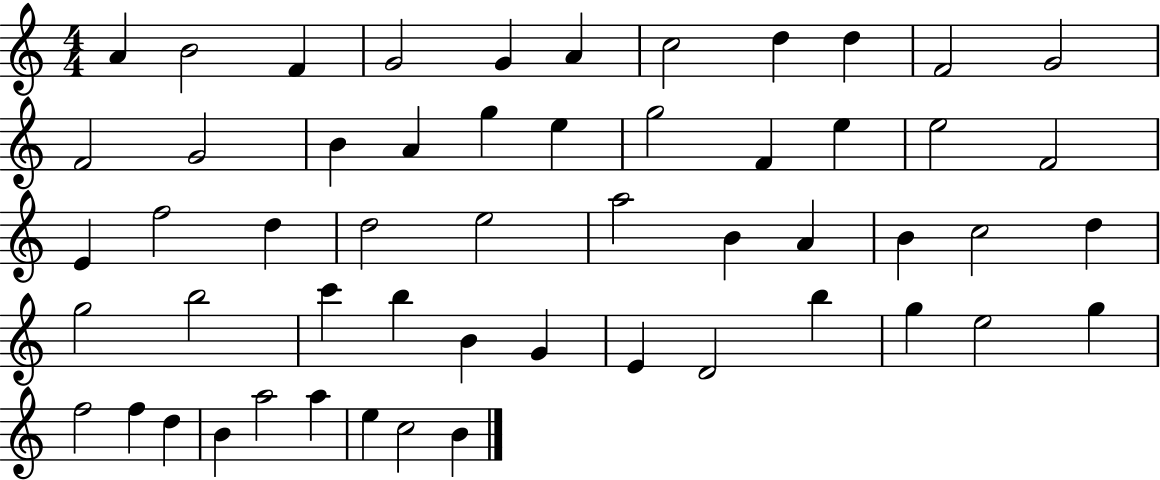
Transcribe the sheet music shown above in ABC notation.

X:1
T:
M:4/4
L:1/8
K:C
A2 B4 F2 | G4 G2 A2 | c4 d2 d2 | F4 G4 |
F4 G4 | B2 A2 g2 e2 | g4 F2 e2 | e4 F4 |
E2 f4 d2 | d4 e4 | a4 B2 A2 | B2 c4 d2 |
g4 b4 | c'2 b2 B2 G2 | E2 D4 b2 | g2 e4 g2 |
f4 f2 d2 | B2 a4 a2 | e2 c4 B2 |]